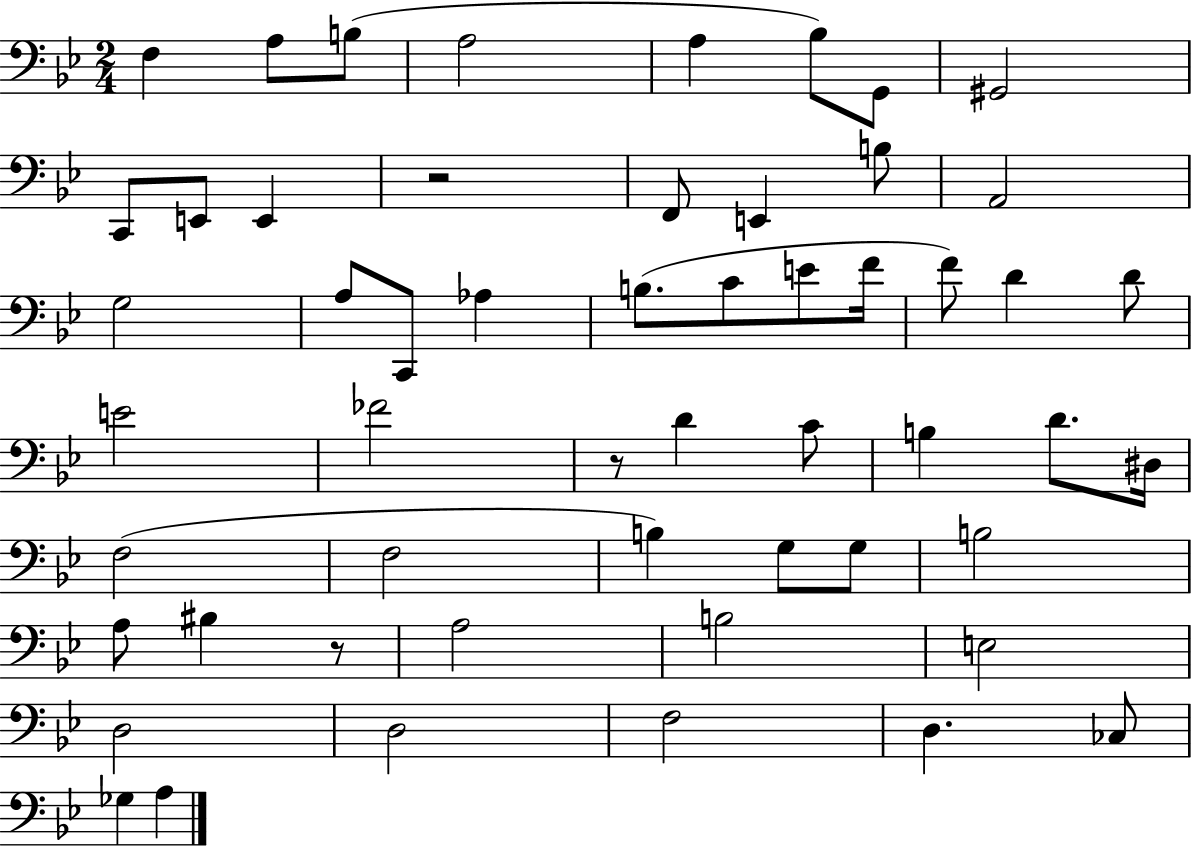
F3/q A3/e B3/e A3/h A3/q Bb3/e G2/e G#2/h C2/e E2/e E2/q R/h F2/e E2/q B3/e A2/h G3/h A3/e C2/e Ab3/q B3/e. C4/e E4/e F4/s F4/e D4/q D4/e E4/h Fb4/h R/e D4/q C4/e B3/q D4/e. D#3/s F3/h F3/h B3/q G3/e G3/e B3/h A3/e B#3/q R/e A3/h B3/h E3/h D3/h D3/h F3/h D3/q. Cb3/e Gb3/q A3/q